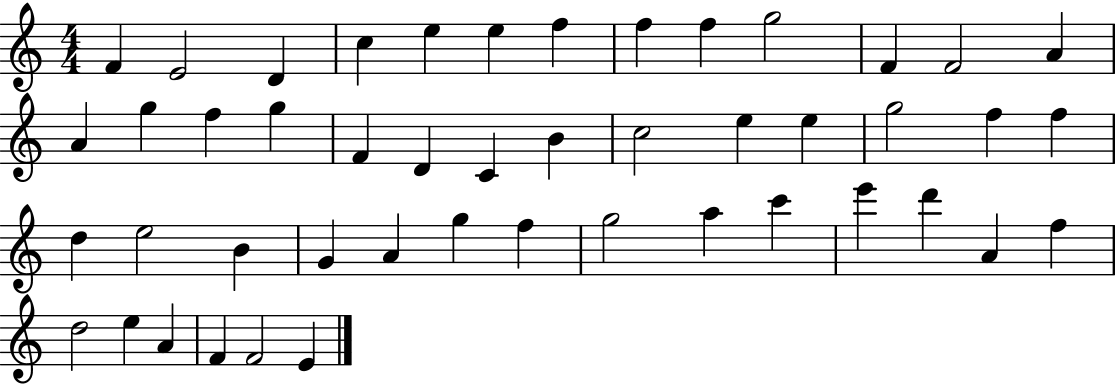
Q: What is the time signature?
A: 4/4